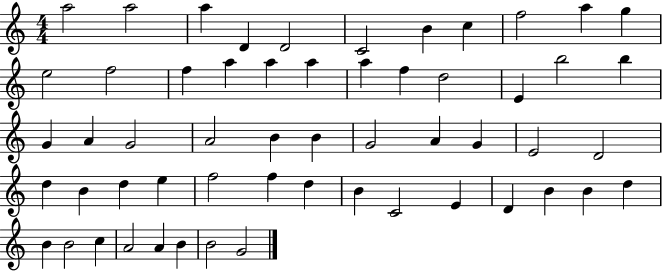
{
  \clef treble
  \numericTimeSignature
  \time 4/4
  \key c \major
  a''2 a''2 | a''4 d'4 d'2 | c'2 b'4 c''4 | f''2 a''4 g''4 | \break e''2 f''2 | f''4 a''4 a''4 a''4 | a''4 f''4 d''2 | e'4 b''2 b''4 | \break g'4 a'4 g'2 | a'2 b'4 b'4 | g'2 a'4 g'4 | e'2 d'2 | \break d''4 b'4 d''4 e''4 | f''2 f''4 d''4 | b'4 c'2 e'4 | d'4 b'4 b'4 d''4 | \break b'4 b'2 c''4 | a'2 a'4 b'4 | b'2 g'2 | \bar "|."
}